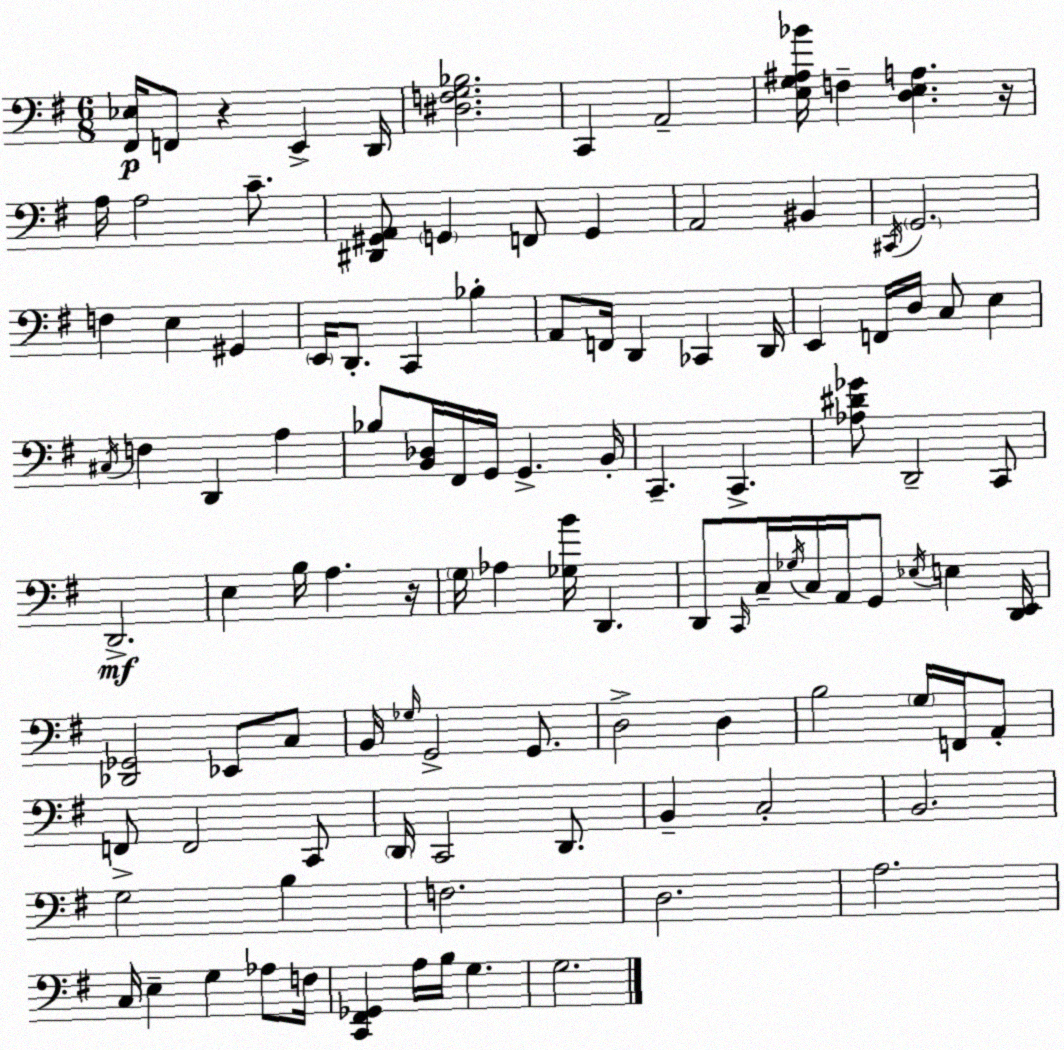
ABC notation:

X:1
T:
M:6/8
L:1/8
K:G clef=bass
!p![F,,_E,]/2 =F,, z2 !accent!=E,,2 D,,/2 | [^D,=F,G,_B,]6 | C,,2 !tenuto!A,,4 | [E,G,^A,_B]/2 !tenuto!=F,2 [D,E,=A,]3 z/2 |
A,/2 A,4 !tenuto!C3/2 | [^D,,^G,,A,,] =G,,2 =F,, =G,,2 | A,,4 ^B,,2 | {/^C,,/2} G,,6 |
=F,2 E,2 ^G,,2 | E,,/2 .D,,3/2 C,,2 ._B,2 | A,, =F,,/2 D,,2 _C,,2 D,,/2 | E,,2 =F,,/2 D,/2 C, E,2 |
{/^C,/2} =F,2 D,,2 A,2 | _B, [=B,,_D,]/2 F,,/2 G,,/2 !accent!G,,3 .=B,,/2 | !tenuto!C,,3 !accent!C,,3 | [_A,^D_G] !tenuto!=D,,4 C,, |
!mf!!accent!D,,6 | E,2 B,/2 A,3 z/2 | G,/2 _A,2 [_G,B]/2 D,,3 | D,, {C,,/2} !tenuto!C,/2 {/_G,/2} C,/2 A,,/2 =G,, {/_E,/2} =E,2 [D,,=E,,]/2 |
[_D,,_G,,]4 _E,, C, | B,,/2 {_G,/2} !accent!=G,,4 =G,,3/2 | !accent!D,4 D,2 | B,4 G,/2 =F,,/2 .A,, |
!accent!=F,, =F,,4 C,, | D,,/2 C,,4 D,,3/2 | !tenuto!B,,2 .C,4 | B,,6 |
G,4 B,2 | =F,6 | D,6 | A,6 |
C,/2 !tenuto!E,2 G,2 _A, =F,/2 | [C,,F,,_G,,]2 A,/2 B,/2 =G,3 | G,6 |]